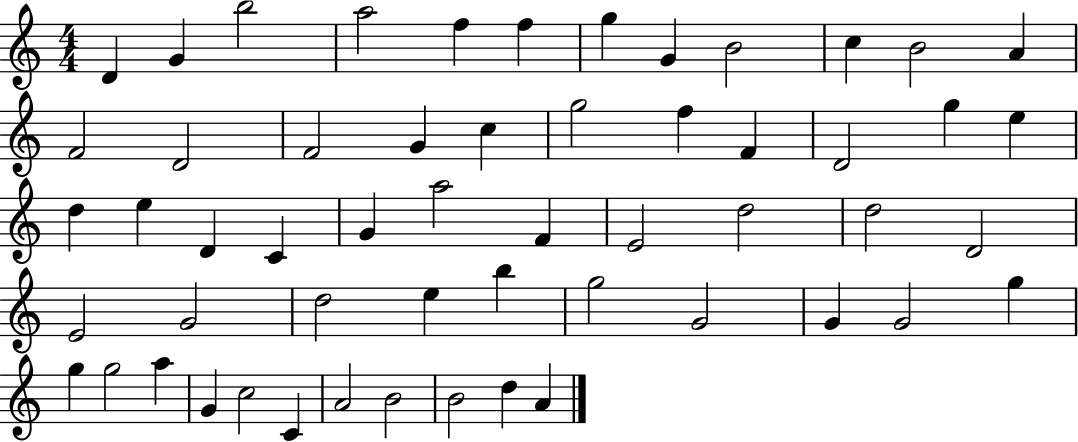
D4/q G4/q B5/h A5/h F5/q F5/q G5/q G4/q B4/h C5/q B4/h A4/q F4/h D4/h F4/h G4/q C5/q G5/h F5/q F4/q D4/h G5/q E5/q D5/q E5/q D4/q C4/q G4/q A5/h F4/q E4/h D5/h D5/h D4/h E4/h G4/h D5/h E5/q B5/q G5/h G4/h G4/q G4/h G5/q G5/q G5/h A5/q G4/q C5/h C4/q A4/h B4/h B4/h D5/q A4/q